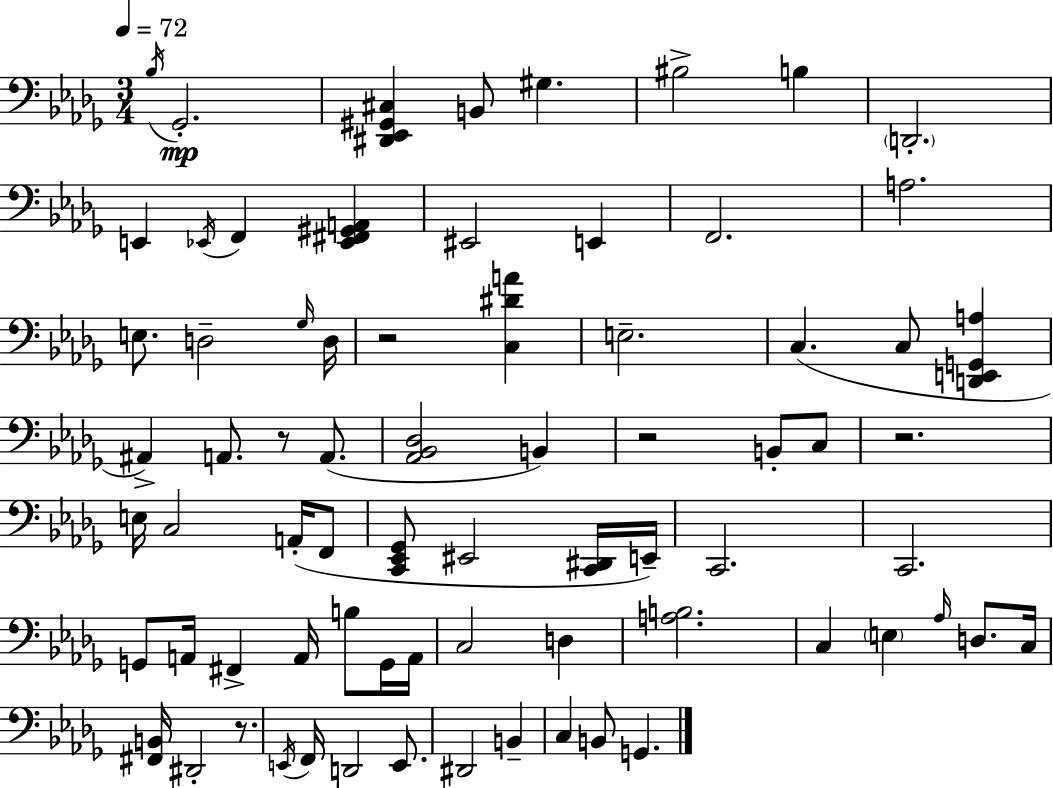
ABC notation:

X:1
T:
M:3/4
L:1/8
Q:1/4=72
K:Bbm clef=bass
{/B,/2} !mp!.G,,6 | [^D,,E,,^G,,^C,]2 =B,, ^G,3 | !accent!^B,4 =B,2 | .=D,,6 |
=E,,2 {/_E,,/2} F,,2 [_E,,^F,,^G,,=A,,]2 | ^E,,4 =E,,2 | F,,6 | =A,6 |
=E,3/2 !tenuto!=D,4 {G,/2} =D,/2 | z4 [C,^D=A]2 | !tenuto!=E,6 | (C,3 C, [=D,,=E,,=G,,=A,]2 |
!accent!^A,,2) =A,,3/2 z (=A,,3/2 | [A,,B,,D,]4 =B,,2) | z4 .=B,, C, | z6 |
=E,/2 C,4 (.=A,,/2 F,, | [C,,E,,G,,] ^E,,4 [C,,^D,,]/2 !tenuto!=E,,/2) | C,,6 | C,,6 |
=G,, =A,,/2 !accent!^F,,2 =A,,/2 =B, =G,,/2 =A,,/2 | C,4 =D,2 | [=A,=B,]6 | C,2 =E,2 {A,/2} =D,3/2 C,/2 |
[^F,,=B,,]/2 .^D,,4 z3/2 | {/=E,,/2} F,,/2 =D,,4 =E,,3/2 | ^D,,4 !tenuto!=B,,2 | C,2 =B,, =G,,3 |]